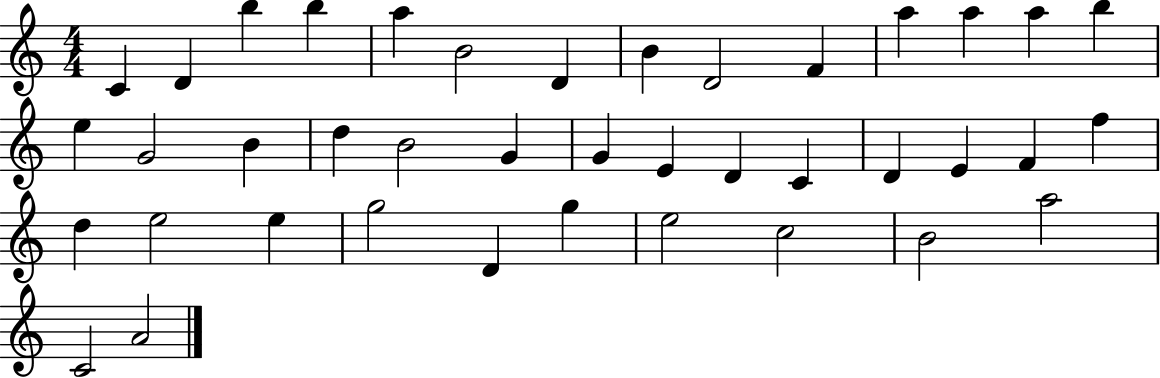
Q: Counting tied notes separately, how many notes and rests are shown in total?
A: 40